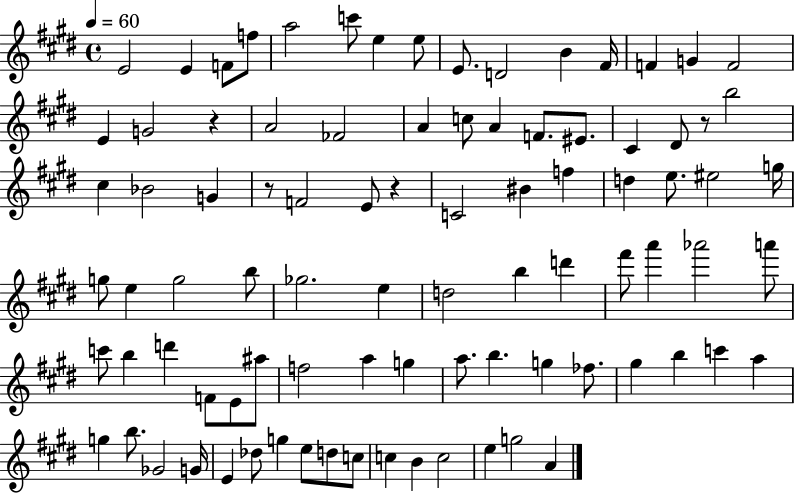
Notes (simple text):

E4/h E4/q F4/e F5/e A5/h C6/e E5/q E5/e E4/e. D4/h B4/q F#4/s F4/q G4/q F4/h E4/q G4/h R/q A4/h Fb4/h A4/q C5/e A4/q F4/e. E#4/e. C#4/q D#4/e R/e B5/h C#5/q Bb4/h G4/q R/e F4/h E4/e R/q C4/h B#4/q F5/q D5/q E5/e. E#5/h G5/s G5/e E5/q G5/h B5/e Gb5/h. E5/q D5/h B5/q D6/q F#6/e A6/q Ab6/h A6/e C6/e B5/q D6/q F4/e E4/e A#5/e F5/h A5/q G5/q A5/e. B5/q. G5/q Fb5/e. G#5/q B5/q C6/q A5/q G5/q B5/e. Gb4/h G4/s E4/q Db5/e G5/q E5/e D5/e C5/e C5/q B4/q C5/h E5/q G5/h A4/q